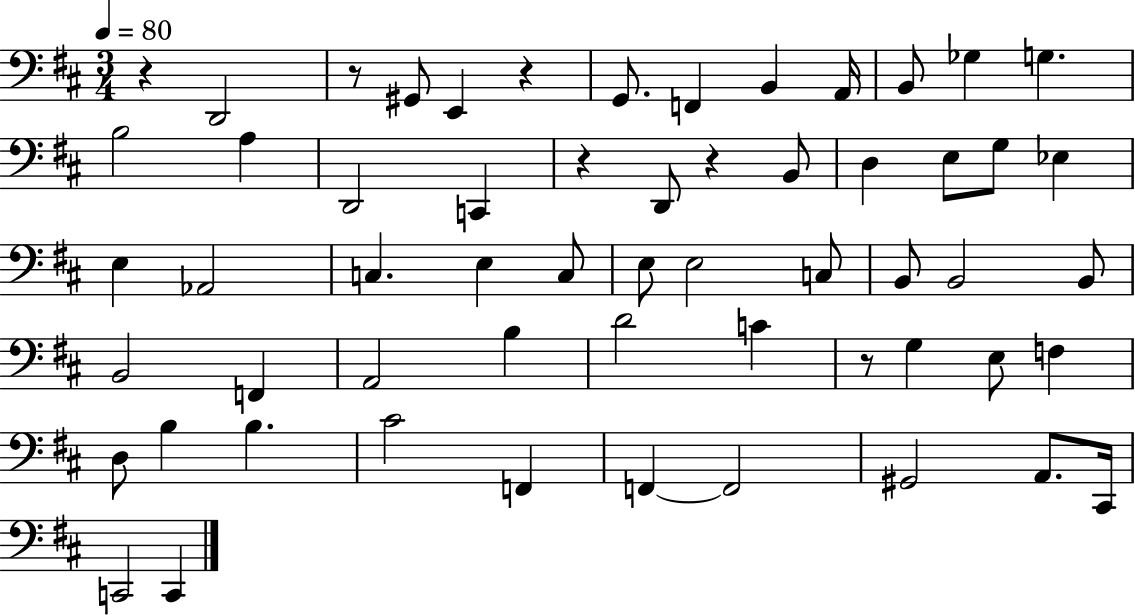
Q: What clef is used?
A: bass